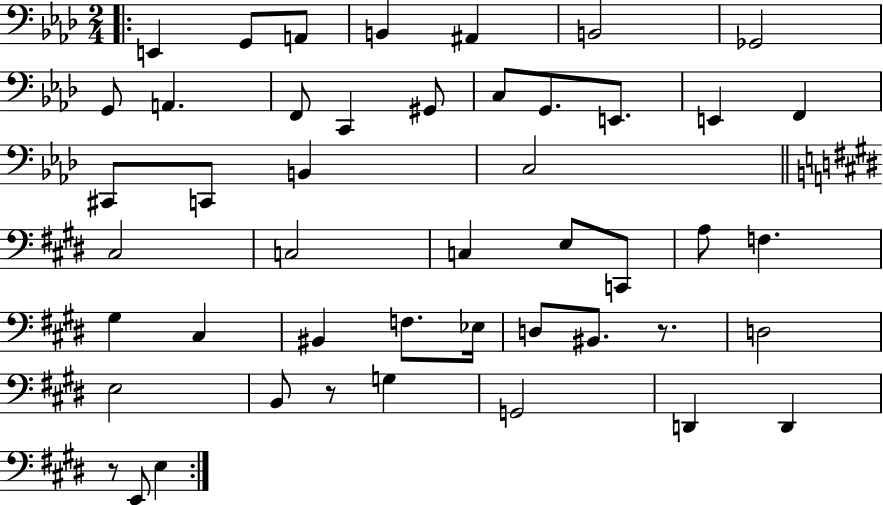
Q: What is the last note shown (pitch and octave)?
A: E3